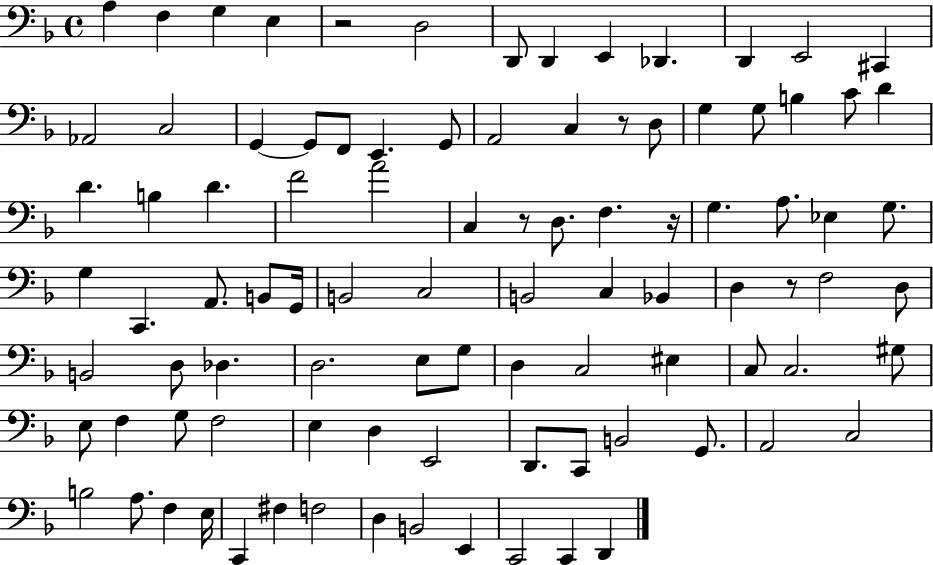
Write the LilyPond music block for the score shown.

{
  \clef bass
  \time 4/4
  \defaultTimeSignature
  \key f \major
  a4 f4 g4 e4 | r2 d2 | d,8 d,4 e,4 des,4. | d,4 e,2 cis,4 | \break aes,2 c2 | g,4~ g,8 f,8 e,4. g,8 | a,2 c4 r8 d8 | g4 g8 b4 c'8 d'4 | \break d'4. b4 d'4. | f'2 a'2 | c4 r8 d8. f4. r16 | g4. a8. ees4 g8. | \break g4 c,4. a,8. b,8 g,16 | b,2 c2 | b,2 c4 bes,4 | d4 r8 f2 d8 | \break b,2 d8 des4. | d2. e8 g8 | d4 c2 eis4 | c8 c2. gis8 | \break e8 f4 g8 f2 | e4 d4 e,2 | d,8. c,8 b,2 g,8. | a,2 c2 | \break b2 a8. f4 e16 | c,4 fis4 f2 | d4 b,2 e,4 | c,2 c,4 d,4 | \break \bar "|."
}